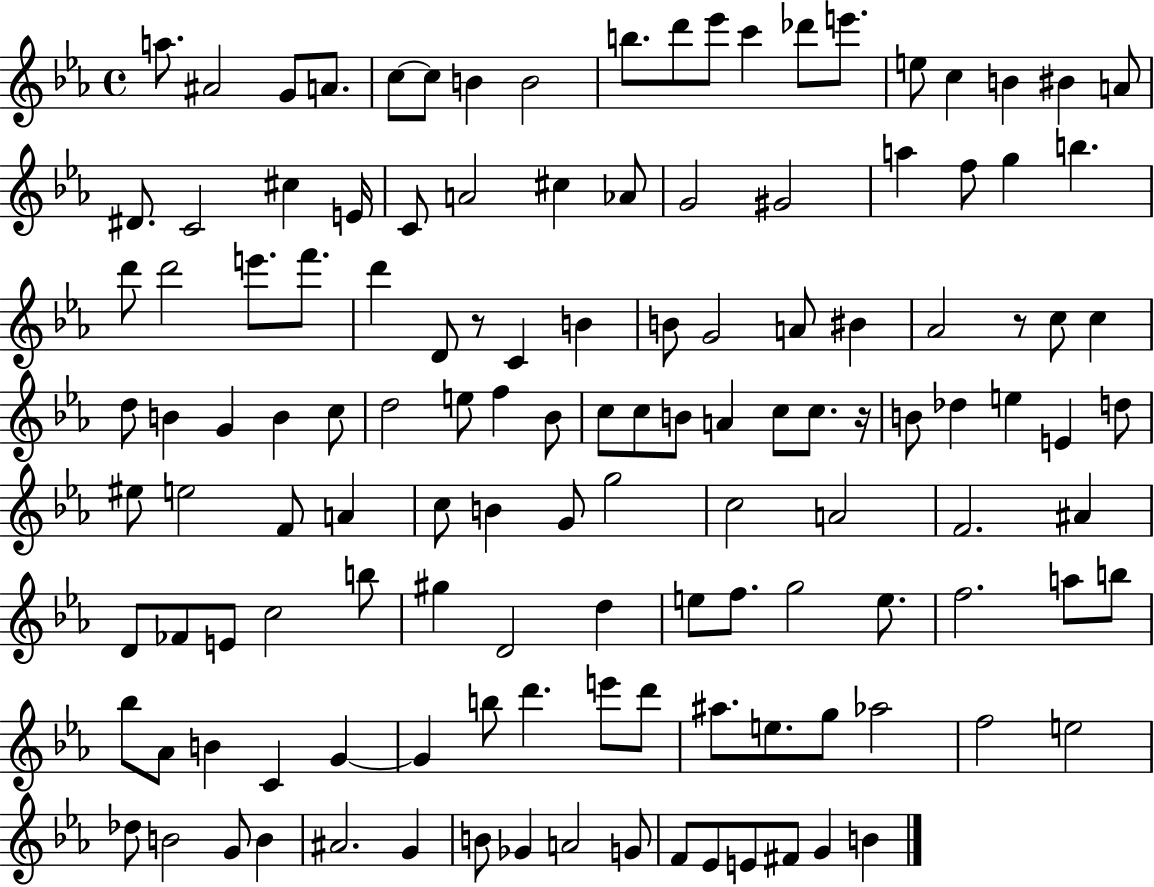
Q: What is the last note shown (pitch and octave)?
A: B4